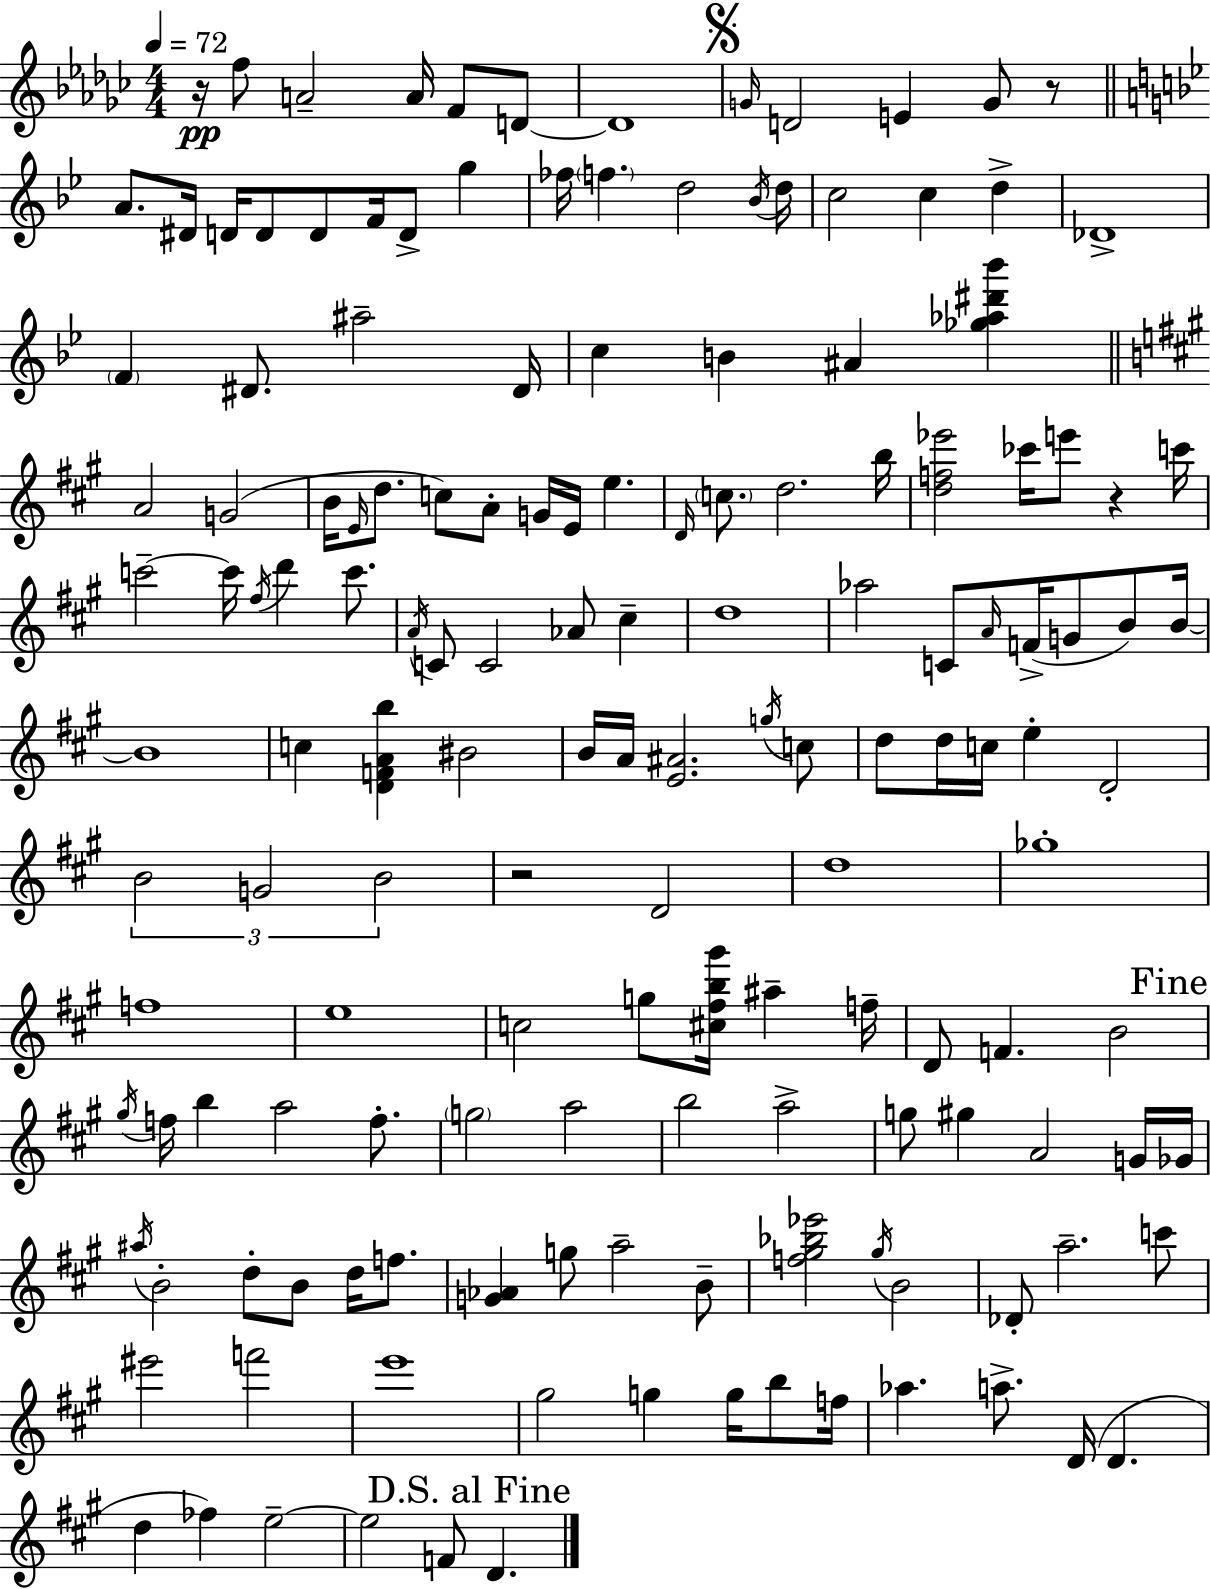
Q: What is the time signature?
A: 4/4